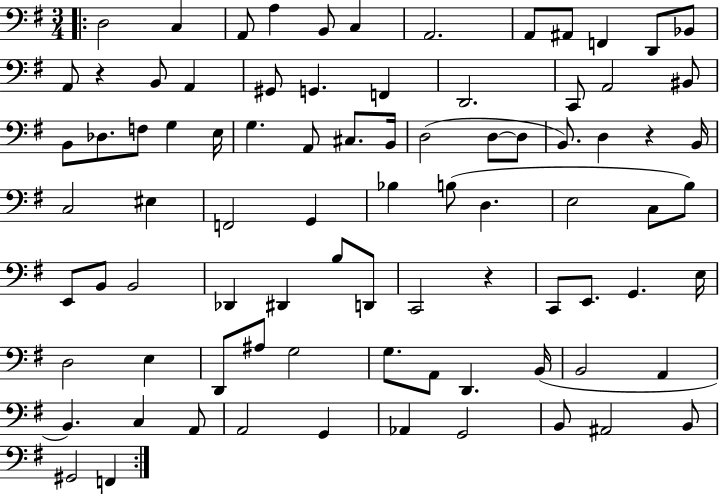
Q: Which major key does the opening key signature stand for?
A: G major